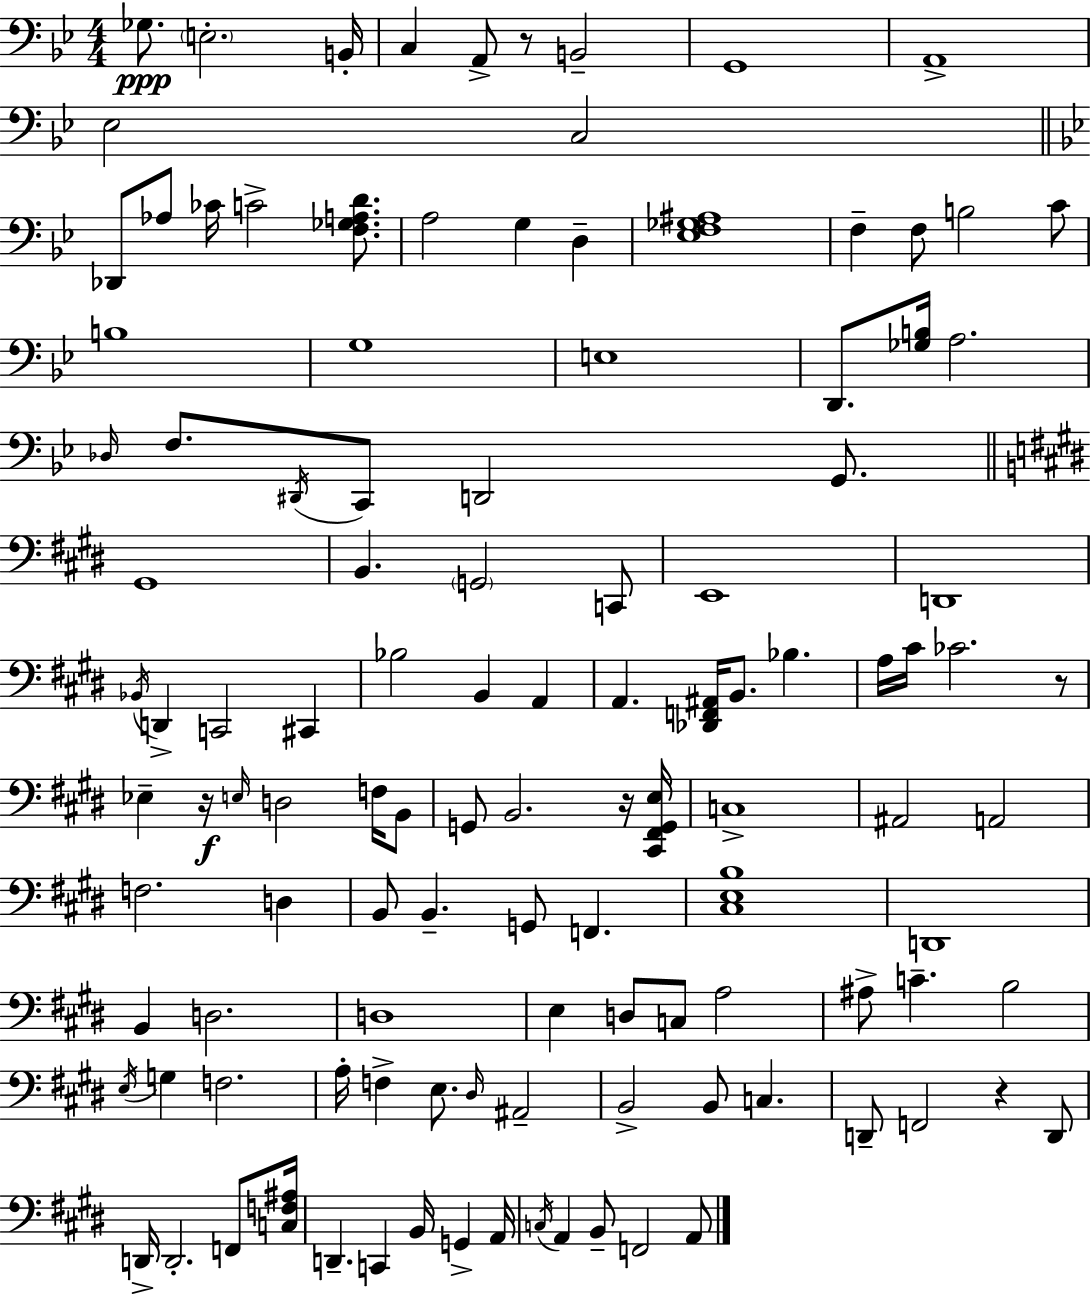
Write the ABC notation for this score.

X:1
T:
M:4/4
L:1/8
K:Bb clef=bass
!ppp!_G,3/2 .=E,6 .=B,,/2 | C,2 !accent!A,, z !tenuto!=B,,4 | G,,8 | !accent!A,,8 |
E,4 C,4 ||
K:Bb clef=bass
_D,, _A, _C/2 !accent!=C4 [F,_G,=A,=D]3/2 | A,4 G,2 !tenuto!D,2 | [E,F,_G,^A,]8 | !tenuto!F,2 F, =B,4 C |
=B,8 | G,8 | =E,8 | D,,3/2 [_G,=B,]/2 A,6 |
{_D,/2} F,3/2 {/^D,,/2} C,, =D,,4 G,,3/2 ||
K:E clef=bass
G,,8 | B,,3 =G,,4 =C,, | E,,8 | =D,,8 |
{/_B,,/2} !accent!=D,,2 =C,,4 ^C,,2 | _B,4 =B,,2 A,,2 | A,,3 [_D,,=F,,^A,,]/2 B,,3/2 _B,3 | A,/2 C/2 _C6 z |
!tenuto!_E,2 !f!z/2 {=E,/2} =D,4 =F,/2 B,, | =G,, B,,6 z/2 [C,,F,,=G,,E,]/2 | !accent!=C,8 | ^A,,4 =A,,4 |
=F,6 =D,2 | B,, !tenuto!B,,3 =G,, =F,,3 | [C,E,B,]8 | =D,,8 |
B,,2 =D,6 | =D,8 | E,2 =D, =C, A,4 | !accent!^A, !tenuto!=C3 B,4 |
{/E,/2} =G,2 =F,6 | .A,/2 !accent!=F,2 E,3/2 {D,/2} !tenuto!^A,,4 | !accent!B,,4 B,, =C,3 | !tenuto!=D,, =F,,4 z2 =D,, |
!accent!=D,,/2 .=D,,6 =F,, [=C,=F,^A,]/2 | !tenuto!=D,,3 =C,,2 B,,/2 !accent!=G,,2 A,,/2 | {/=C,/2} A,,2 !tenuto!B,, =F,,4 A,, |]